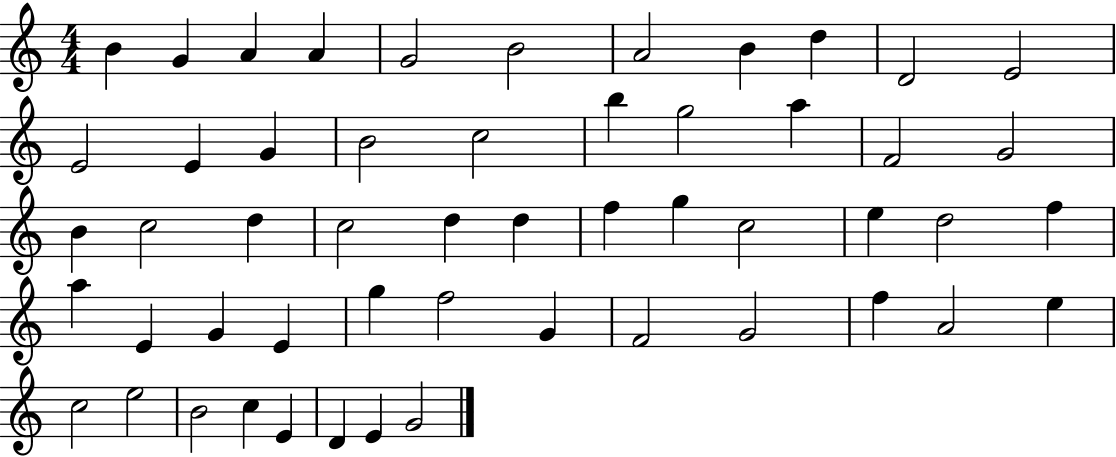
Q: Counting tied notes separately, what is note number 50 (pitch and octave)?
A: E4